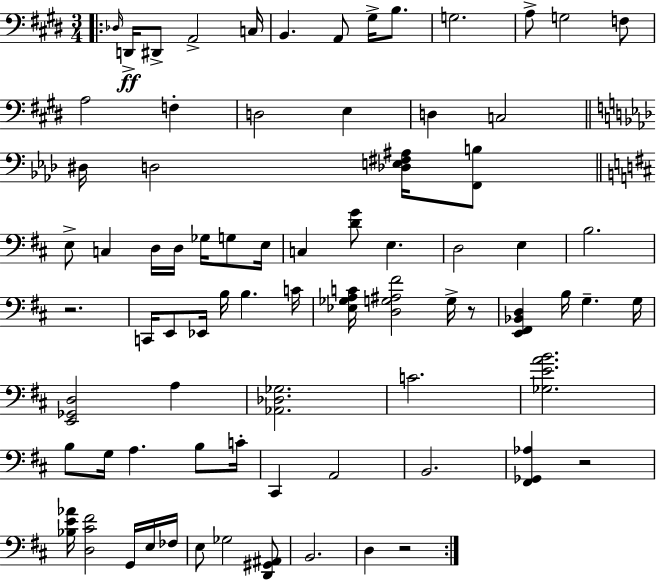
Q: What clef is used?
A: bass